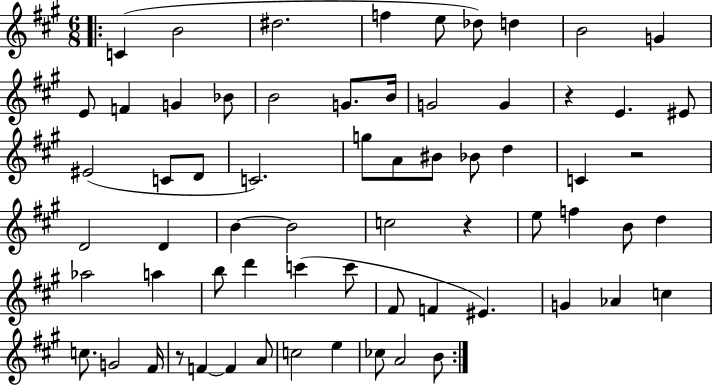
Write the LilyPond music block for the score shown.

{
  \clef treble
  \numericTimeSignature
  \time 6/8
  \key a \major
  \repeat volta 2 { \bar ".|:" c'4( b'2 | dis''2. | f''4 e''8 des''8) d''4 | b'2 g'4 | \break e'8 f'4 g'4 bes'8 | b'2 g'8. b'16 | g'2 g'4 | r4 e'4. eis'8 | \break eis'2( c'8 d'8 | c'2.) | g''8 a'8 bis'8 bes'8 d''4 | c'4 r2 | \break d'2 d'4 | b'4~ b'2 | c''2 r4 | e''8 f''4 b'8 d''4 | \break aes''2 a''4 | b''8 d'''4 c'''4( c'''8 | fis'8 f'4 eis'4.) | g'4 aes'4 c''4 | \break c''8. g'2 fis'16 | r8 f'4~ f'4 a'8 | c''2 e''4 | ces''8 a'2 b'8 | \break }
}